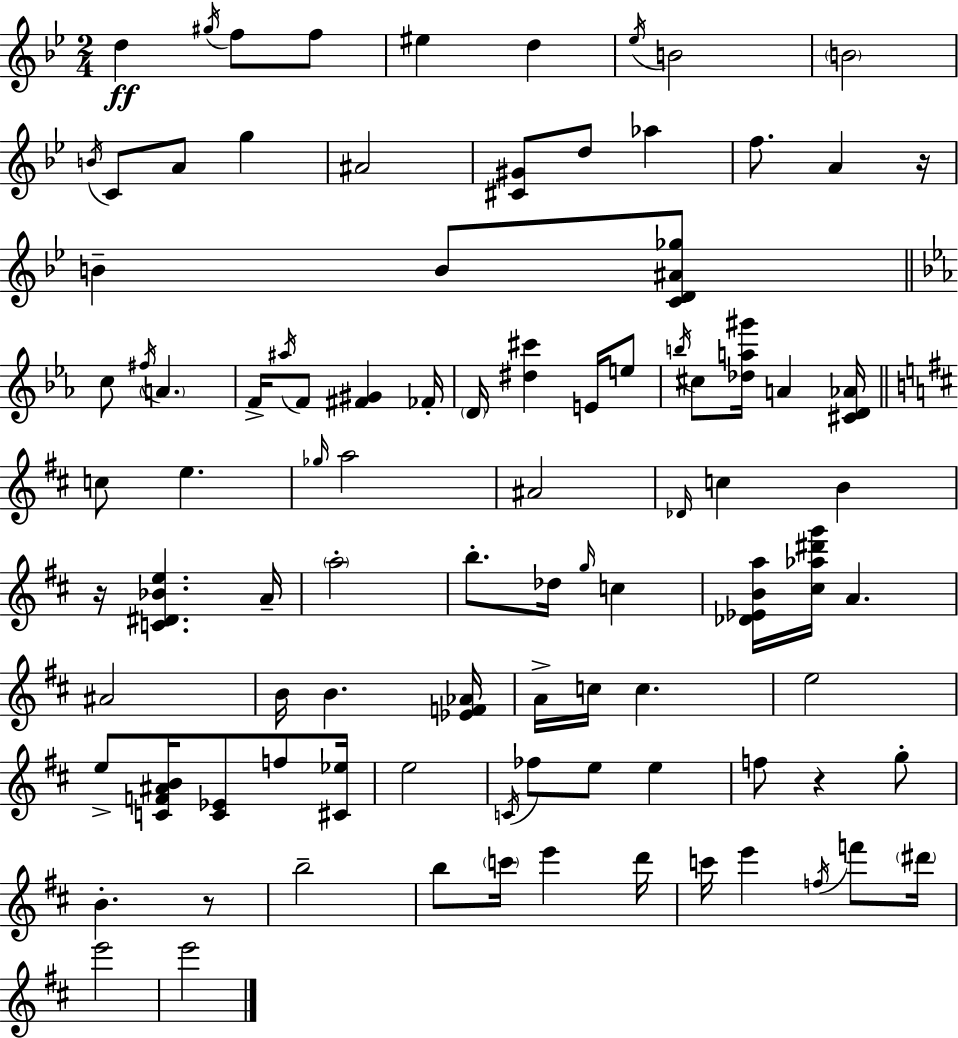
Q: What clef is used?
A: treble